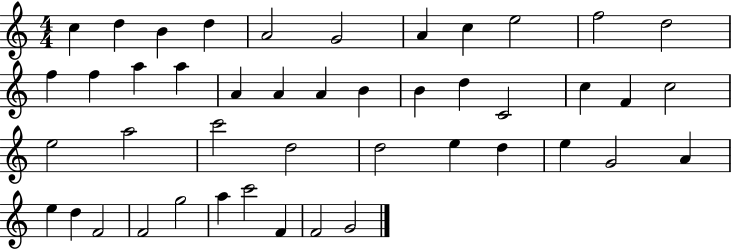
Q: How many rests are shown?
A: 0